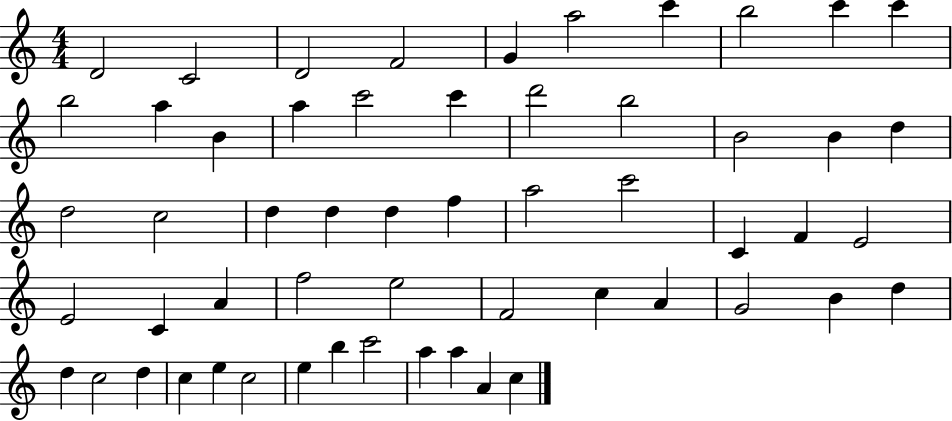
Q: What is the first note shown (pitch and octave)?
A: D4